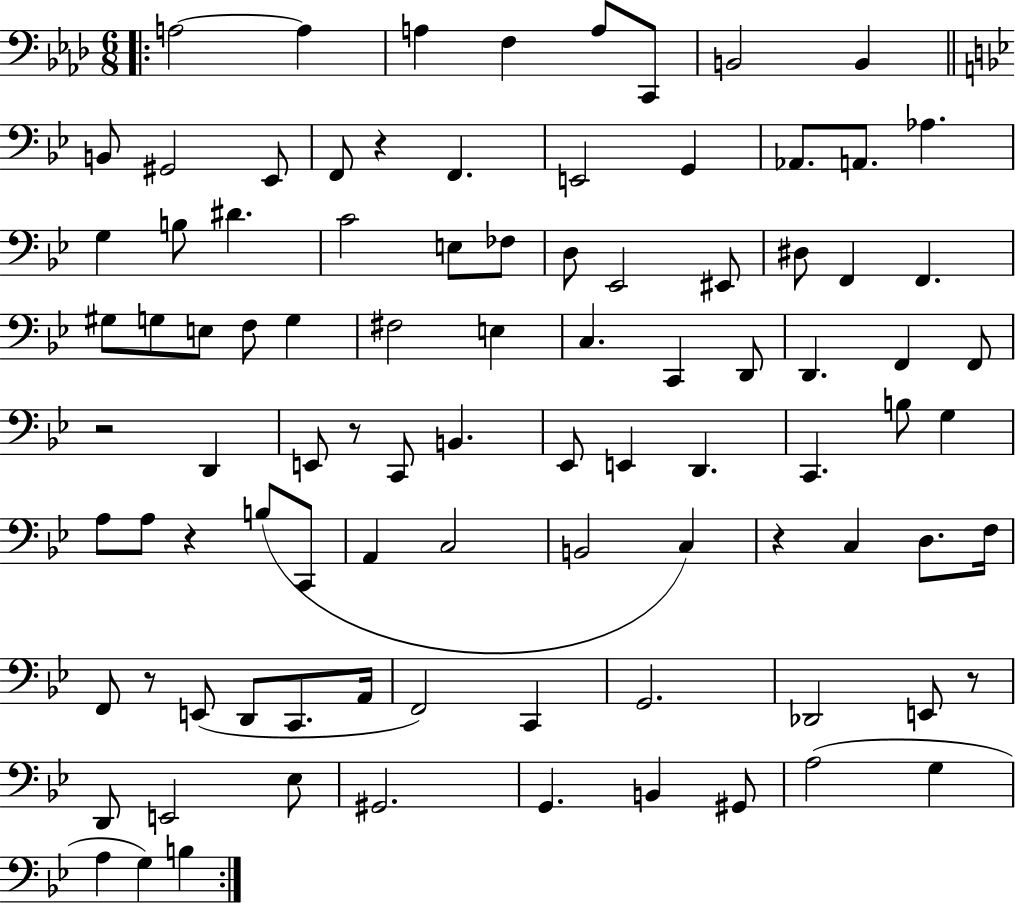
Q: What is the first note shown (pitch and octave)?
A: A3